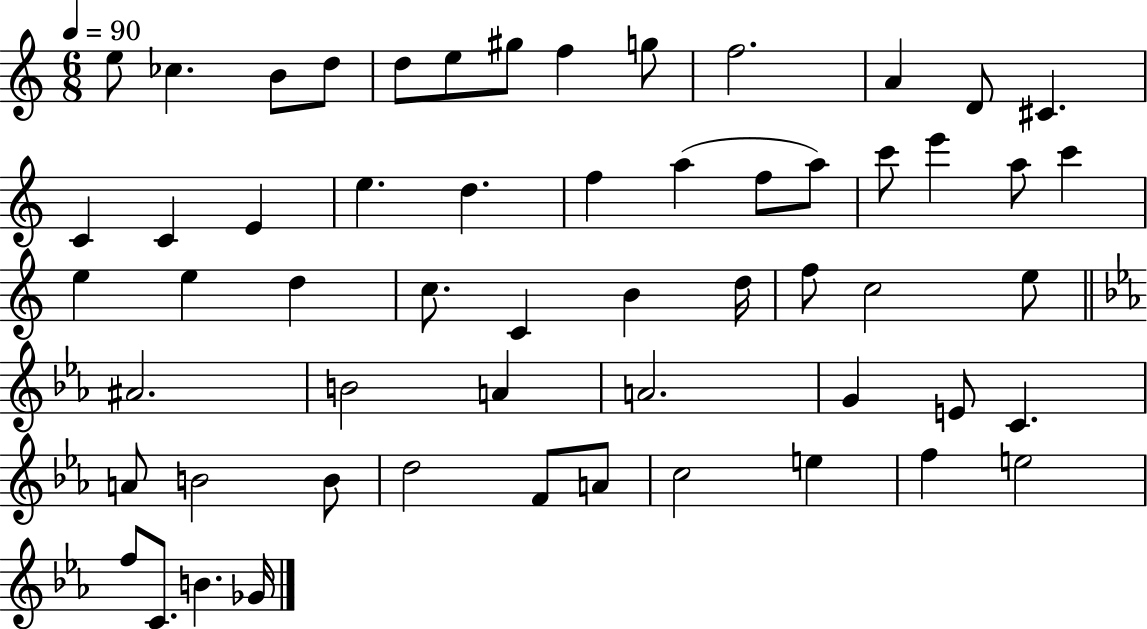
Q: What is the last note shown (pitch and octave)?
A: Gb4